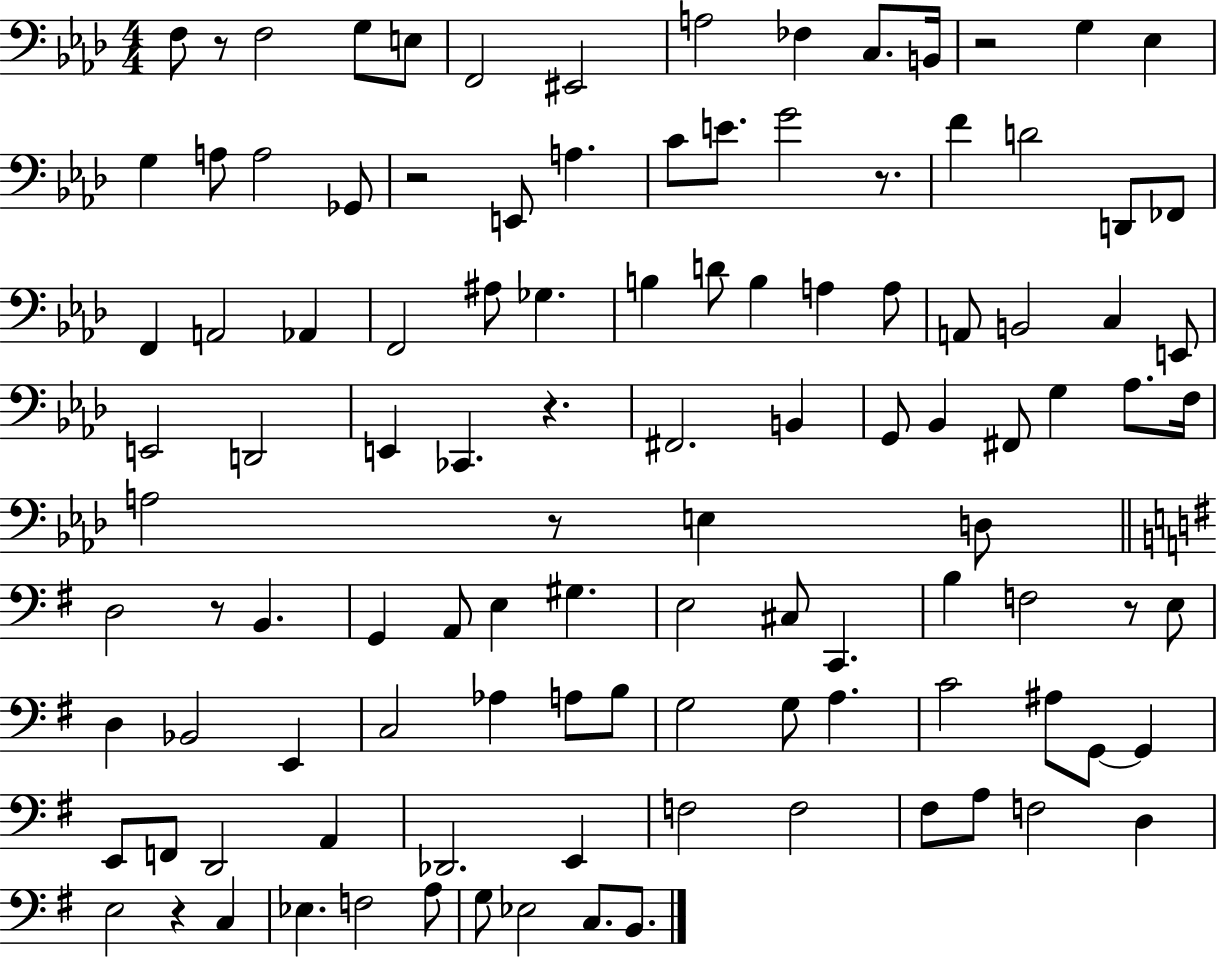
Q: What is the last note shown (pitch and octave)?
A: B2